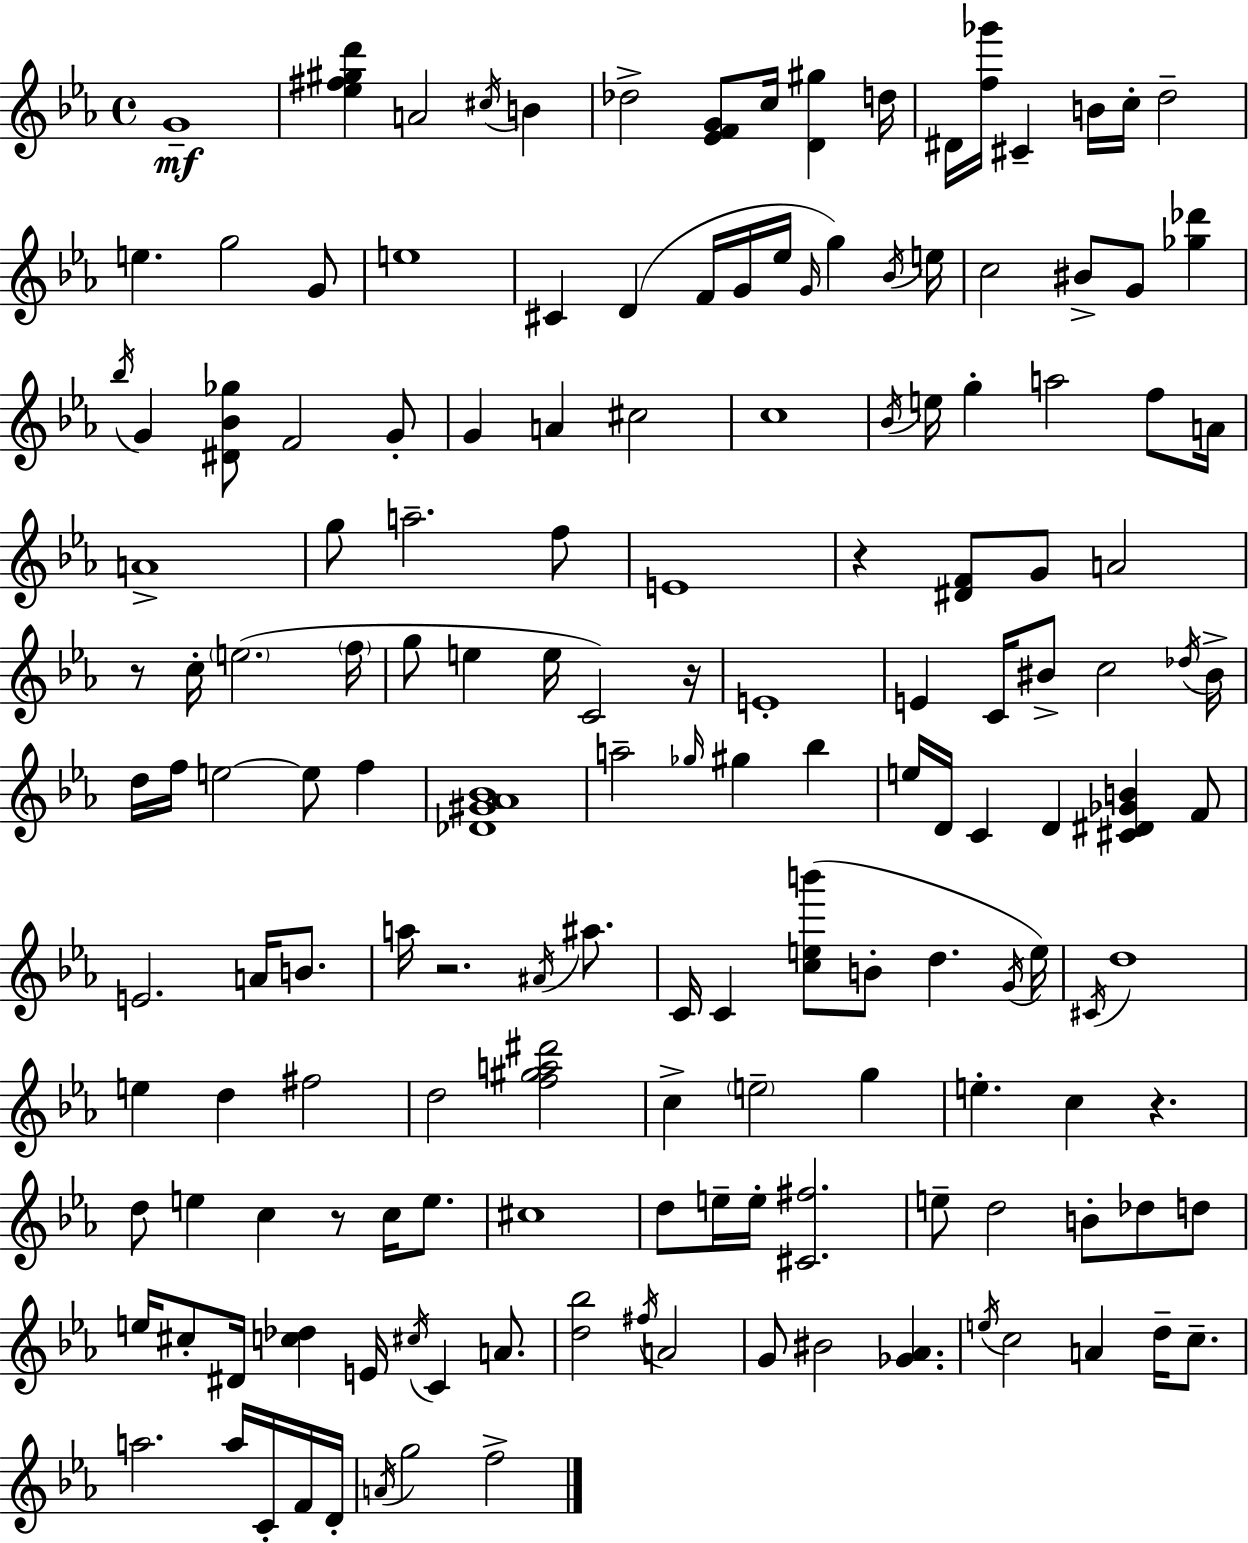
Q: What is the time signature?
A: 4/4